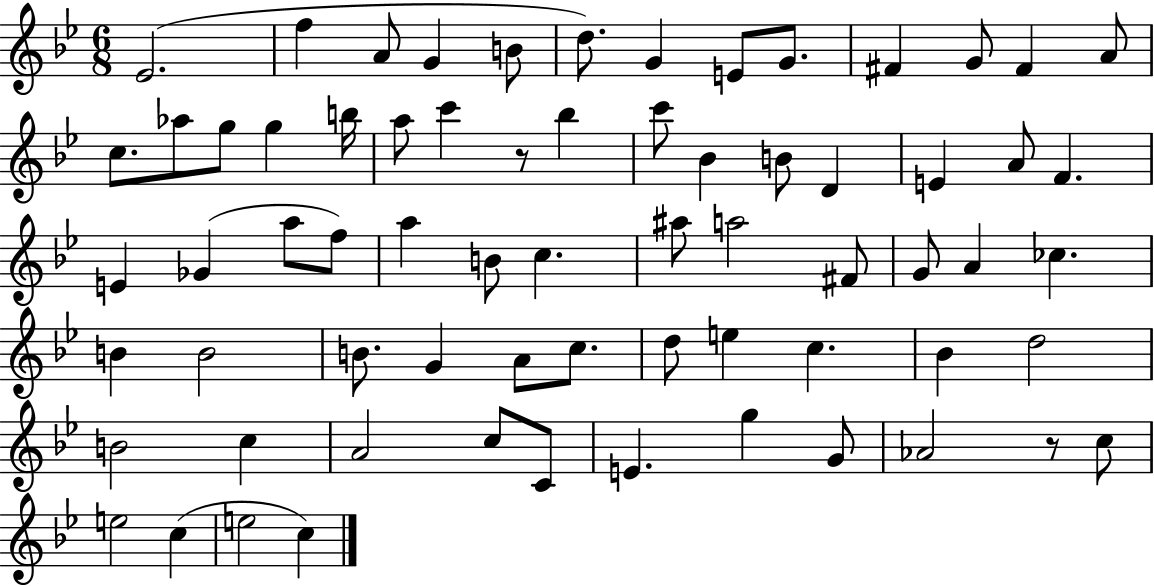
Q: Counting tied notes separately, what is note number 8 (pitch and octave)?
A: E4